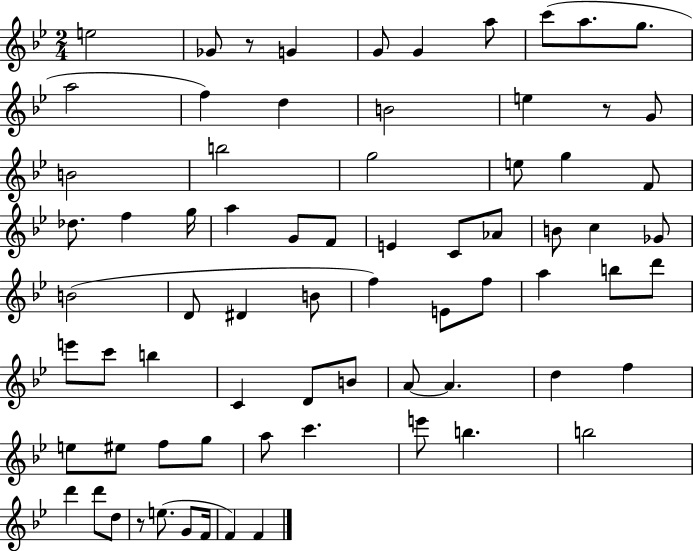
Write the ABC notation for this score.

X:1
T:
M:2/4
L:1/8
K:Bb
=e4 | _G z =G2 | G G2 a | (c' a3/2 g3/2 |
a4 | f2) d2 | =B4 | =e2 z G |
=B4 | =b4 | g4 | =e g2 F |
_d3/2 f2 g/2 | a2 G F | =E2 C _A | =B c2 _G |
(=B4 | D ^D2 =B | f2) =E f | a2 =b d' |
=e' c' =b2 | C2 D =B | A- A3 | d2 f2 |
=e ^e f g | a c'3 | =e' =b3 | =b4 |
d'2 d' d | z (=e3/2 G F/2 | F2) F2 |]